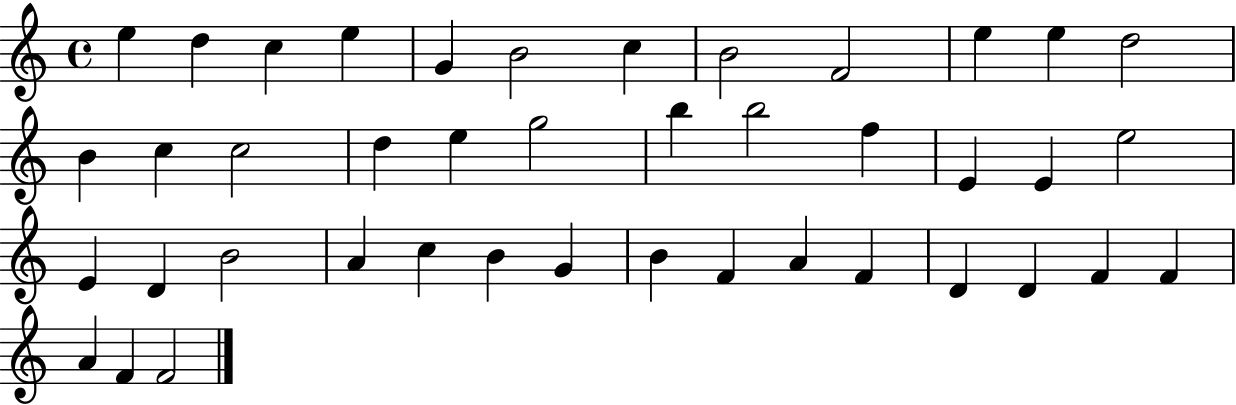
X:1
T:
M:C
L:1/8
K:C
e2 d2 c2 e2 | G2 B4 c2 | B4 F4 | e2 e2 d4 |
B2 c2 c4 | d2 e2 g4 | b2 b4 f2 | E2 E2 e4 |
E2 D2 B4 | A2 c2 B2 G2 | B2 F2 A2 F2 | D2 D2 F2 F2 |
A2 F2 F4 |]